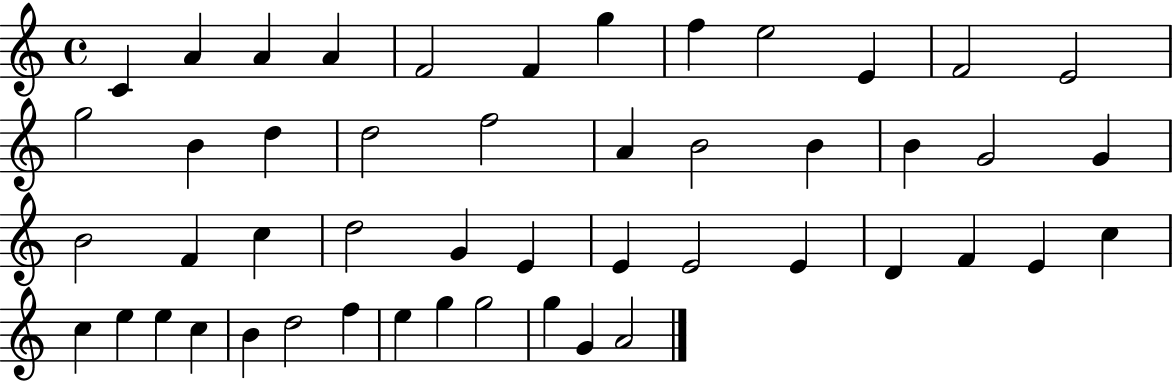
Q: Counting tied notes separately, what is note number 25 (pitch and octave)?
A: F4